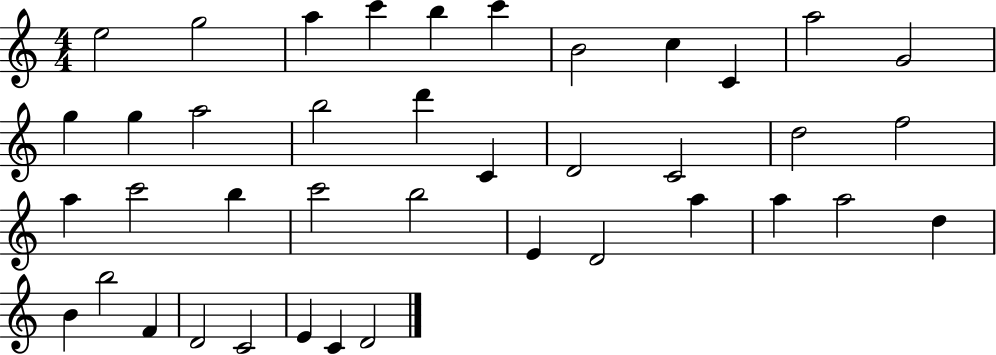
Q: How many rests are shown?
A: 0